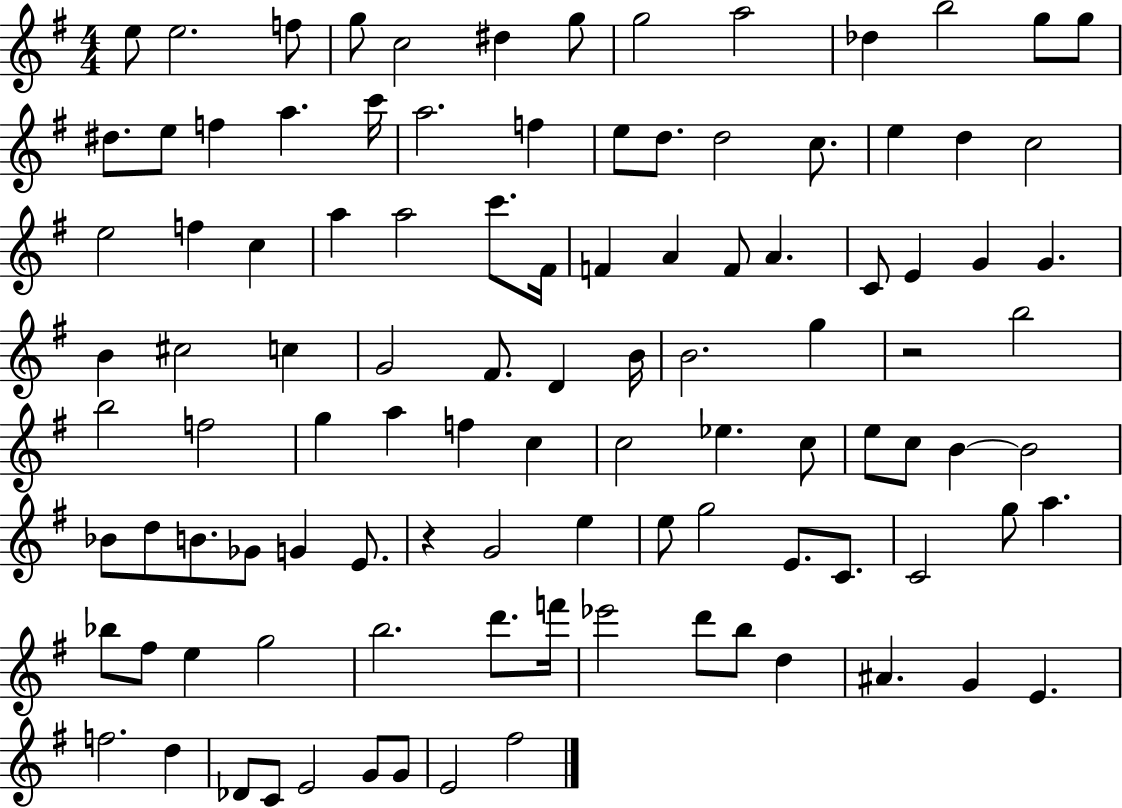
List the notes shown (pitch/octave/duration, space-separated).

E5/e E5/h. F5/e G5/e C5/h D#5/q G5/e G5/h A5/h Db5/q B5/h G5/e G5/e D#5/e. E5/e F5/q A5/q. C6/s A5/h. F5/q E5/e D5/e. D5/h C5/e. E5/q D5/q C5/h E5/h F5/q C5/q A5/q A5/h C6/e. F#4/s F4/q A4/q F4/e A4/q. C4/e E4/q G4/q G4/q. B4/q C#5/h C5/q G4/h F#4/e. D4/q B4/s B4/h. G5/q R/h B5/h B5/h F5/h G5/q A5/q F5/q C5/q C5/h Eb5/q. C5/e E5/e C5/e B4/q B4/h Bb4/e D5/e B4/e. Gb4/e G4/q E4/e. R/q G4/h E5/q E5/e G5/h E4/e. C4/e. C4/h G5/e A5/q. Bb5/e F#5/e E5/q G5/h B5/h. D6/e. F6/s Eb6/h D6/e B5/e D5/q A#4/q. G4/q E4/q. F5/h. D5/q Db4/e C4/e E4/h G4/e G4/e E4/h F#5/h